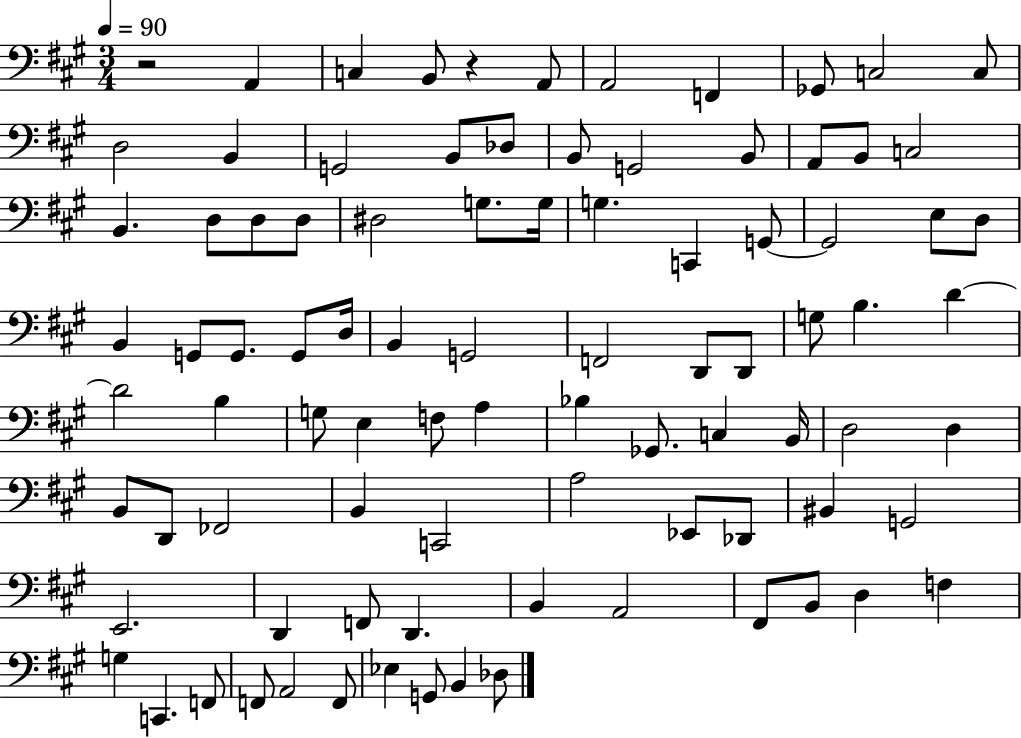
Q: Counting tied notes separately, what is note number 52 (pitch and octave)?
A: A3